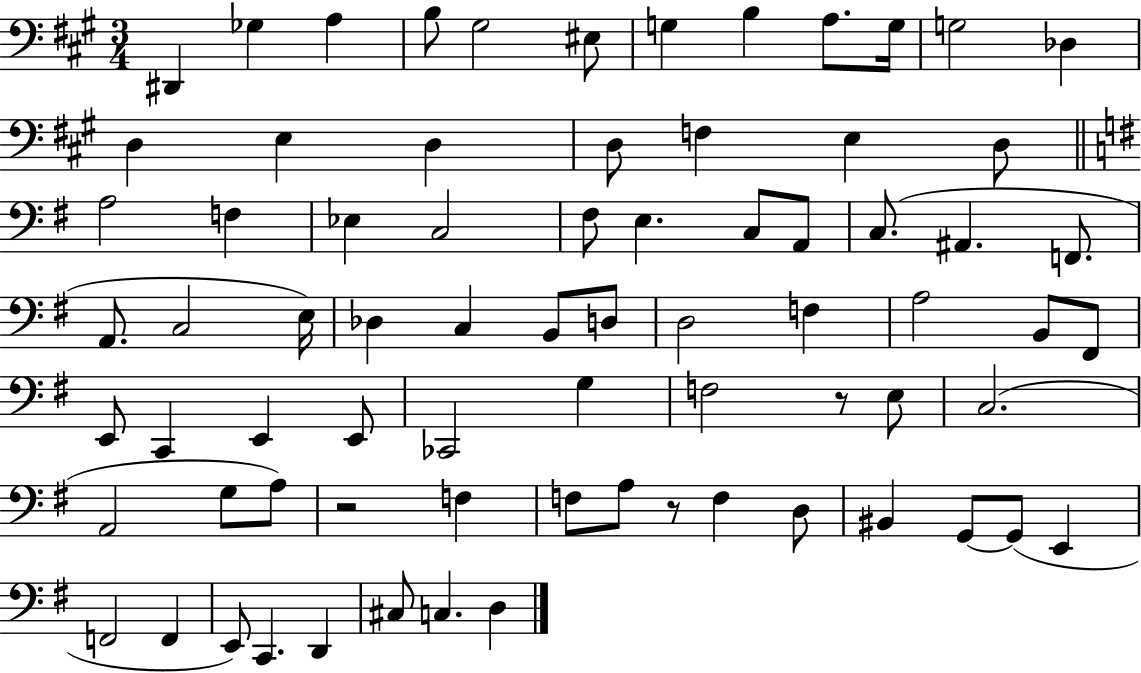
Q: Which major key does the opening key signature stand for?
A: A major